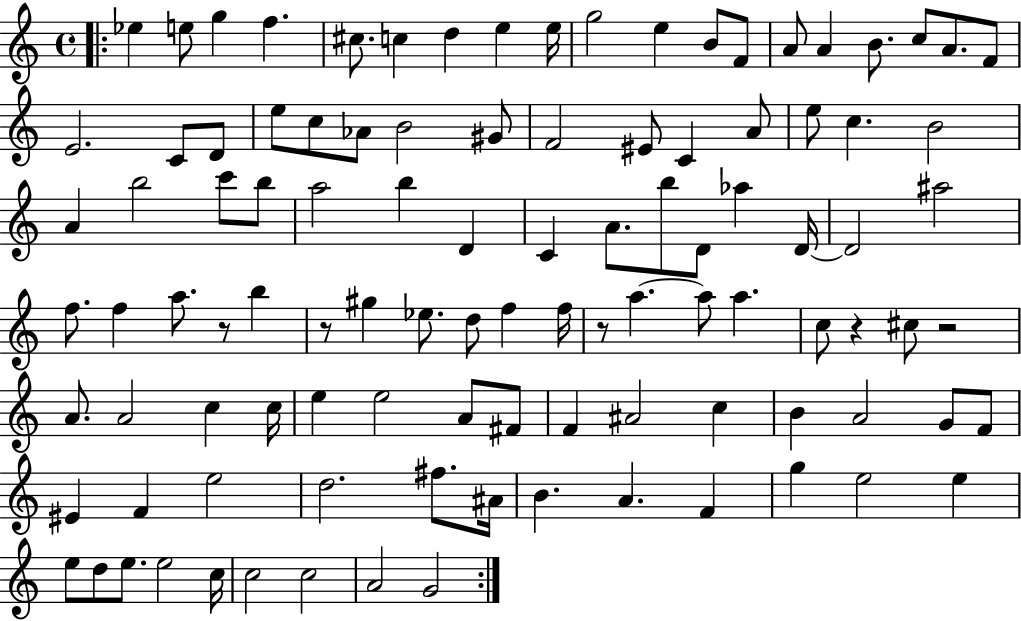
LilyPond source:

{
  \clef treble
  \time 4/4
  \defaultTimeSignature
  \key c \major
  \repeat volta 2 { \bar ".|:" ees''4 e''8 g''4 f''4. | cis''8. c''4 d''4 e''4 e''16 | g''2 e''4 b'8 f'8 | a'8 a'4 b'8. c''8 a'8. f'8 | \break e'2. c'8 d'8 | e''8 c''8 aes'8 b'2 gis'8 | f'2 eis'8 c'4 a'8 | e''8 c''4. b'2 | \break a'4 b''2 c'''8 b''8 | a''2 b''4 d'4 | c'4 a'8. b''8 d'8 aes''4 d'16~ | d'2 ais''2 | \break f''8. f''4 a''8. r8 b''4 | r8 gis''4 ees''8. d''8 f''4 f''16 | r8 a''4.~ a''8 a''4. | c''8 r4 cis''8 r2 | \break a'8. a'2 c''4 c''16 | e''4 e''2 a'8 fis'8 | f'4 ais'2 c''4 | b'4 a'2 g'8 f'8 | \break eis'4 f'4 e''2 | d''2. fis''8. ais'16 | b'4. a'4. f'4 | g''4 e''2 e''4 | \break e''8 d''8 e''8. e''2 c''16 | c''2 c''2 | a'2 g'2 | }
}